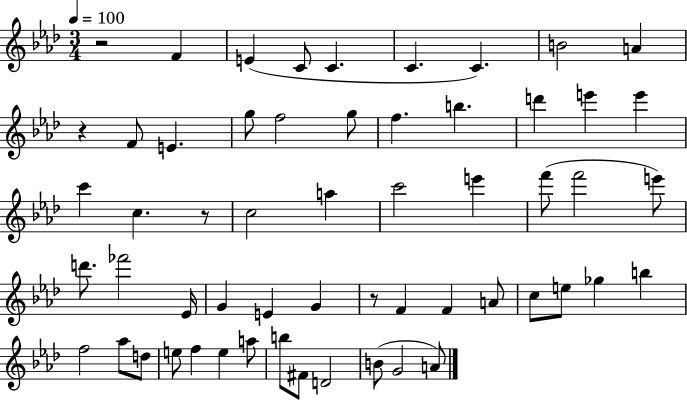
{
  \clef treble
  \numericTimeSignature
  \time 3/4
  \key aes \major
  \tempo 4 = 100
  r2 f'4 | e'4( c'8 c'4. | c'4. c'4.) | b'2 a'4 | \break r4 f'8 e'4. | g''8 f''2 g''8 | f''4. b''4. | d'''4 e'''4 e'''4 | \break c'''4 c''4. r8 | c''2 a''4 | c'''2 e'''4 | f'''8( f'''2 e'''8) | \break d'''8. fes'''2 ees'16 | g'4 e'4 g'4 | r8 f'4 f'4 a'8 | c''8 e''8 ges''4 b''4 | \break f''2 aes''8 d''8 | e''8 f''4 e''4 a''8 | b''8 fis'8 d'2 | b'8( g'2 a'8) | \break \bar "|."
}